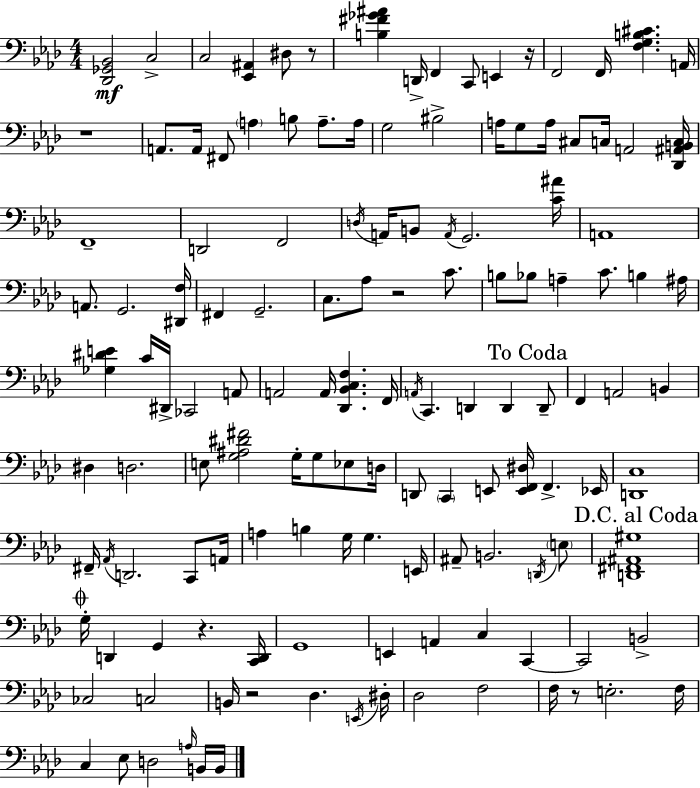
[Db2,Gb2,Bb2]/h C3/h C3/h [Eb2,A#2]/q D#3/e R/e [B3,F#4,Gb4,A#4]/q D2/s F2/q C2/e E2/q R/s F2/h F2/s [F3,G3,B3,C#4]/q. A2/s R/w A2/e. A2/s F#2/e A3/q B3/e A3/e. A3/s G3/h B#3/h A3/s G3/e A3/s C#3/e C3/s A2/h [Db2,A#2,B2,C3]/s F2/w D2/h F2/h {D3/s} A2/s B2/e {A2/s} G2/h. [C4,A#4]/s A2/w A2/e. G2/h. [D#2,F3]/s F#2/q G2/h. C3/e. Ab3/e R/h C4/e. B3/e Bb3/e A3/q C4/e. B3/q A#3/s [Gb3,D#4,E4]/q C4/s D#2/s Cb2/h A2/e A2/h A2/s [Db2,Bb2,C3,F3]/q. F2/s {A2/s} C2/q. D2/q D2/q D2/e F2/q A2/h B2/q D#3/q D3/h. E3/e [G3,A#3,D#4,F#4]/h G3/s G3/e Eb3/e D3/s D2/e C2/q E2/e [E2,F2,D#3]/s F2/q. Eb2/s [D2,C3]/w F#2/s {Ab2/s} D2/h. C2/e A2/s A3/q B3/q G3/s G3/q. E2/s A#2/e B2/h. {D2/s} E3/e [D2,F#2,A#2,G#3]/w G3/s D2/q G2/q R/q. [C2,D2]/s G2/w E2/q A2/q C3/q C2/q C2/h B2/h Cb3/h C3/h B2/s R/h Db3/q. {E2/s} D#3/s Db3/h F3/h F3/s R/e E3/h. F3/s C3/q Eb3/e D3/h {A3/s} B2/s B2/s